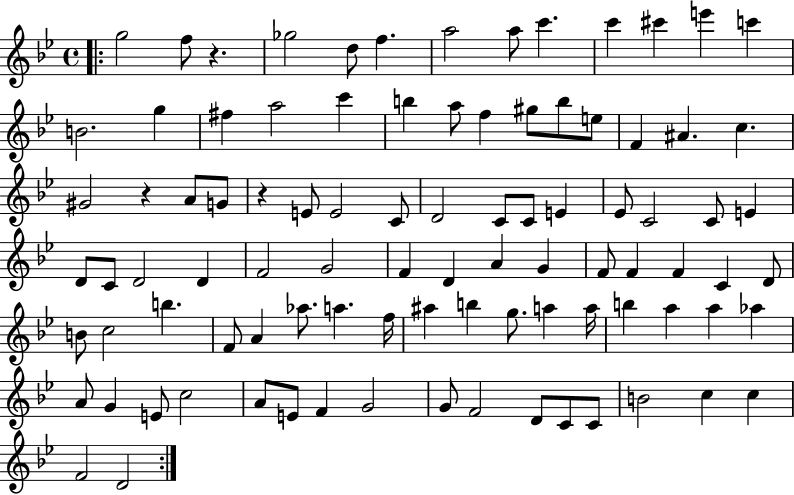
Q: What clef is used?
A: treble